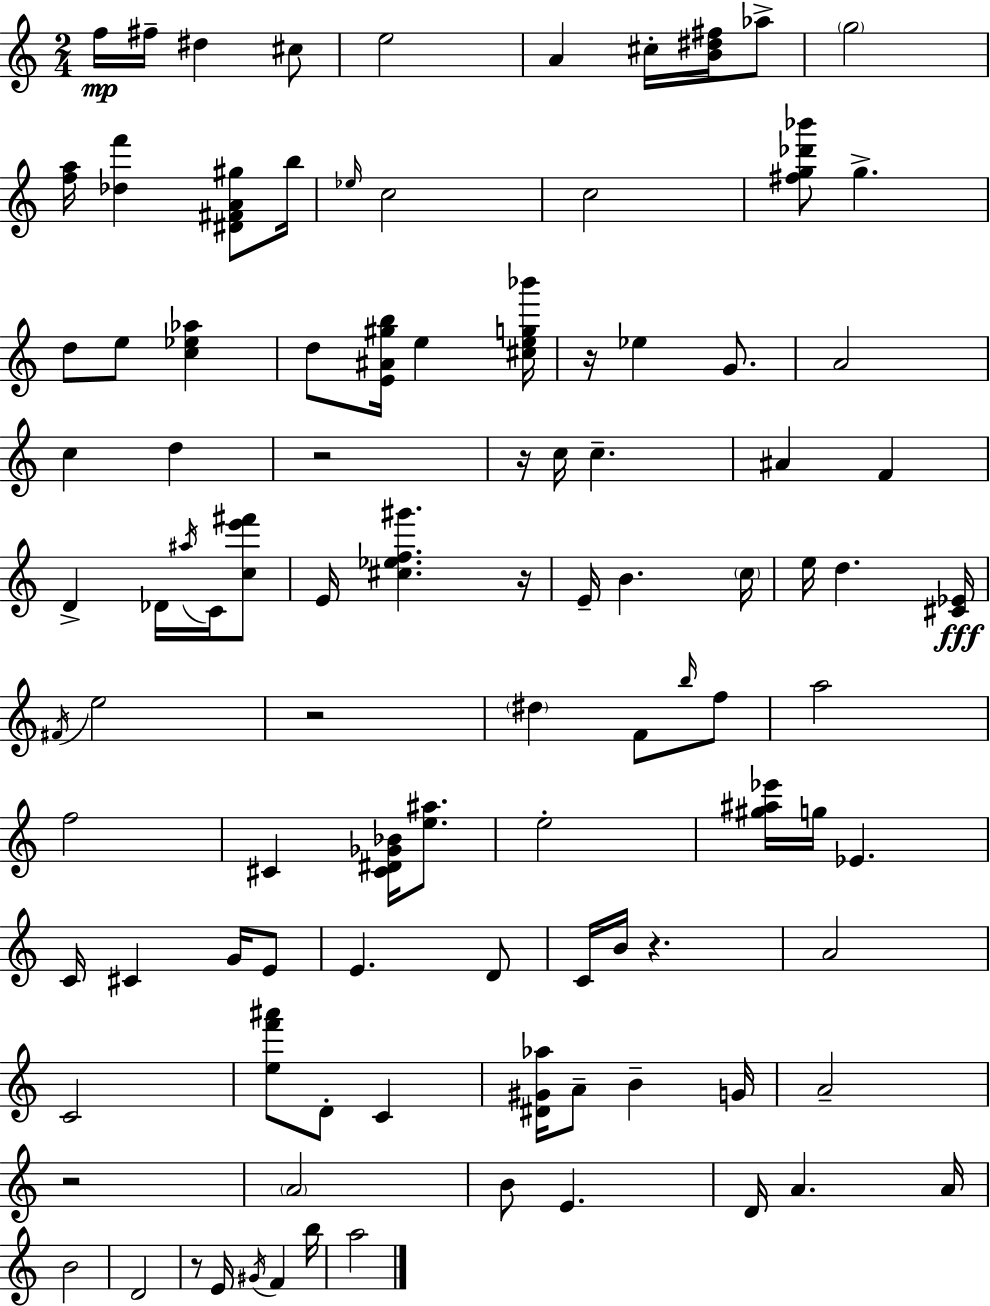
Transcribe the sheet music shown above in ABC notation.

X:1
T:
M:2/4
L:1/8
K:C
!mp!f/2 !tenuto!^f/2 ^d2 ^c | e4 | A2 .^c/2 [B^d^f]/2 !accent!_a | g4 |
[fa]/2 [_df']2 [^D^FA^g] b/2 | {_e/2} c4 | c4 | [^fg_d'_b'] !accent!g3 |
d e [c_e_a]2 | d [E^A^gb]/2 e2 [^ce=g_b']/2 | z/2 _e2 G3/2 | A4 |
c2 d2 | z4 | z/2 c/2 !tenuto!c3 | ^A2 F2 |
!accent!D2 _D/2 {/^a/2} C/2 [ce'^f'] | E/2 [^c_ef^g']3 z/2 | !tenuto!E/2 B3 c/2 | e/2 d3 !fff![^C_E]/2 |
{/^F/2} e4 | z4 | ^d2 F {b/2} f | a4 |
f4 | ^C2 [^C^D_G_B]/2 [e^a]3/2 | .e4 | [^g^a_e']/2 =g/2 _E3 |
C/2 ^C2 G/2 E | E3 D | C/2 B/2 z3 | A4 |
C4 | [ef'^a'] .D C2 | [^D^G_a]/2 !tenuto!=A !tenuto!B2 =G/2 | !tenuto!A4 |
z4 | A4 | B E3 | D/2 A3 A/2 |
B4 | D4 | z E/2 {/^G/2} F2 b/2 | a4 |]